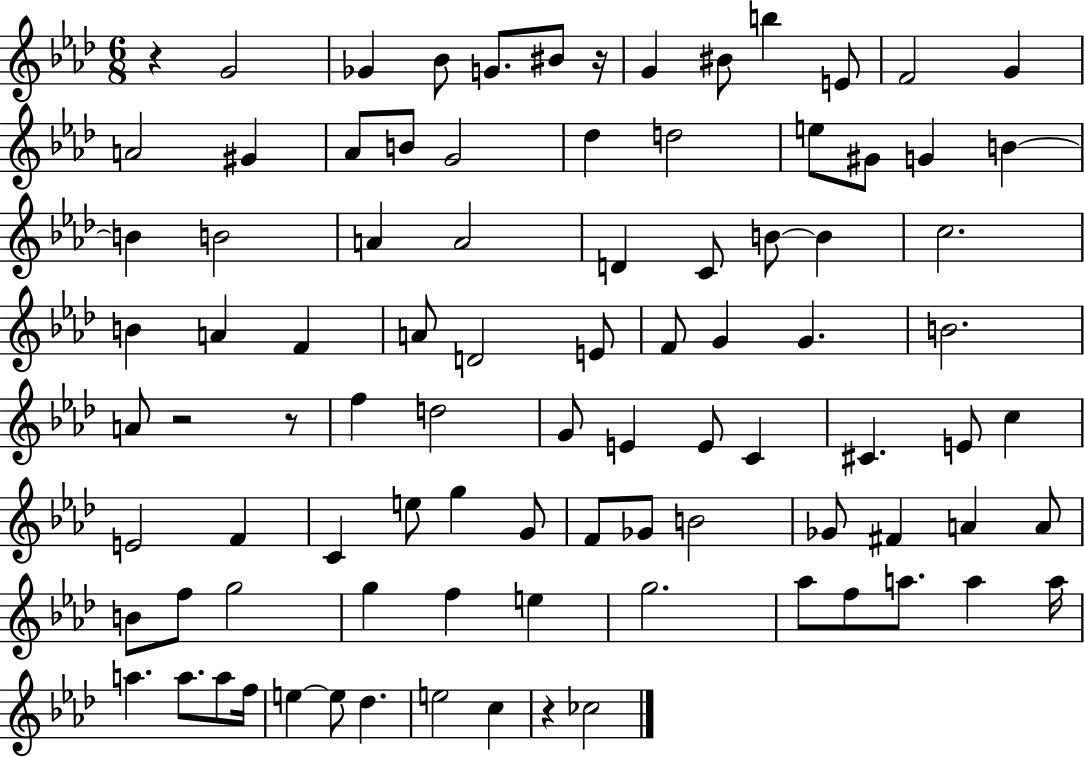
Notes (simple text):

R/q G4/h Gb4/q Bb4/e G4/e. B#4/e R/s G4/q B#4/e B5/q E4/e F4/h G4/q A4/h G#4/q Ab4/e B4/e G4/h Db5/q D5/h E5/e G#4/e G4/q B4/q B4/q B4/h A4/q A4/h D4/q C4/e B4/e B4/q C5/h. B4/q A4/q F4/q A4/e D4/h E4/e F4/e G4/q G4/q. B4/h. A4/e R/h R/e F5/q D5/h G4/e E4/q E4/e C4/q C#4/q. E4/e C5/q E4/h F4/q C4/q E5/e G5/q G4/e F4/e Gb4/e B4/h Gb4/e F#4/q A4/q A4/e B4/e F5/e G5/h G5/q F5/q E5/q G5/h. Ab5/e F5/e A5/e. A5/q A5/s A5/q. A5/e. A5/e F5/s E5/q E5/e Db5/q. E5/h C5/q R/q Cb5/h